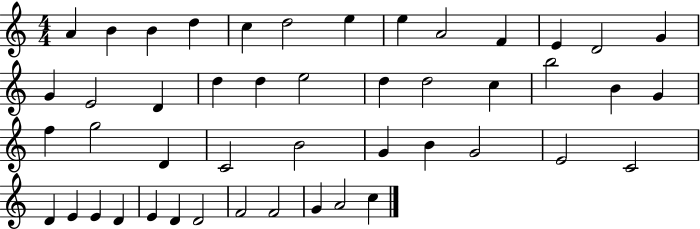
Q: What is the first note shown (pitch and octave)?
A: A4